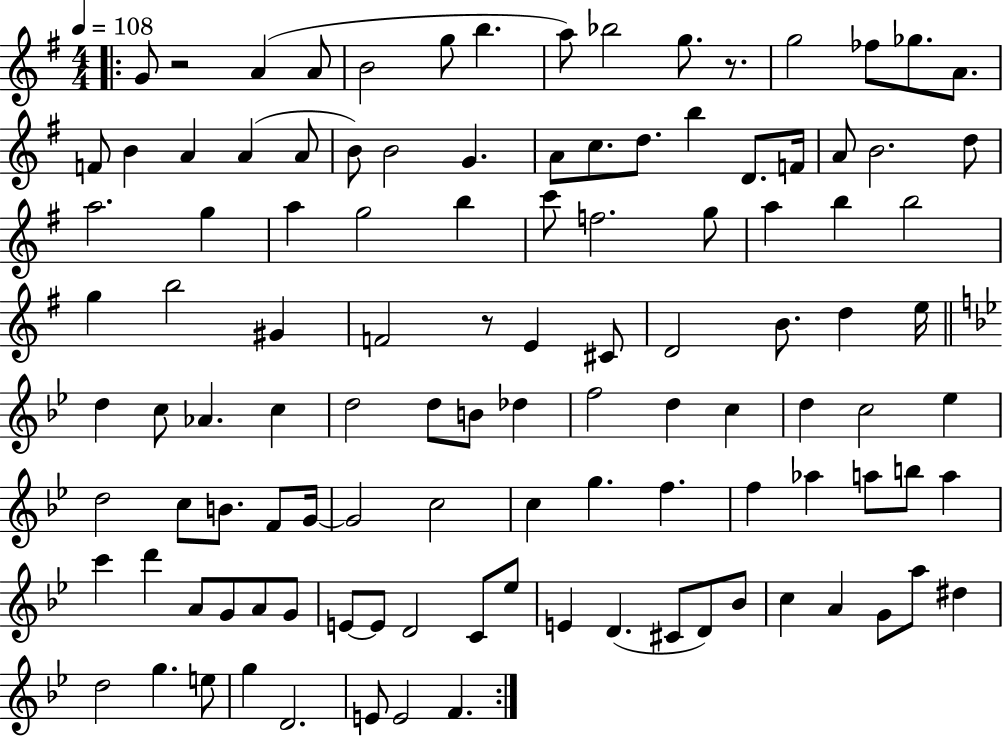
{
  \clef treble
  \numericTimeSignature
  \time 4/4
  \key g \major
  \tempo 4 = 108
  \repeat volta 2 { \bar ".|:" g'8 r2 a'4( a'8 | b'2 g''8 b''4. | a''8) bes''2 g''8. r8. | g''2 fes''8 ges''8. a'8. | \break f'8 b'4 a'4 a'4( a'8 | b'8) b'2 g'4. | a'8 c''8. d''8. b''4 d'8. f'16 | a'8 b'2. d''8 | \break a''2. g''4 | a''4 g''2 b''4 | c'''8 f''2. g''8 | a''4 b''4 b''2 | \break g''4 b''2 gis'4 | f'2 r8 e'4 cis'8 | d'2 b'8. d''4 e''16 | \bar "||" \break \key bes \major d''4 c''8 aes'4. c''4 | d''2 d''8 b'8 des''4 | f''2 d''4 c''4 | d''4 c''2 ees''4 | \break d''2 c''8 b'8. f'8 g'16~ | g'2 c''2 | c''4 g''4. f''4. | f''4 aes''4 a''8 b''8 a''4 | \break c'''4 d'''4 a'8 g'8 a'8 g'8 | e'8~ e'8 d'2 c'8 ees''8 | e'4 d'4.( cis'8 d'8) bes'8 | c''4 a'4 g'8 a''8 dis''4 | \break d''2 g''4. e''8 | g''4 d'2. | e'8 e'2 f'4. | }
}